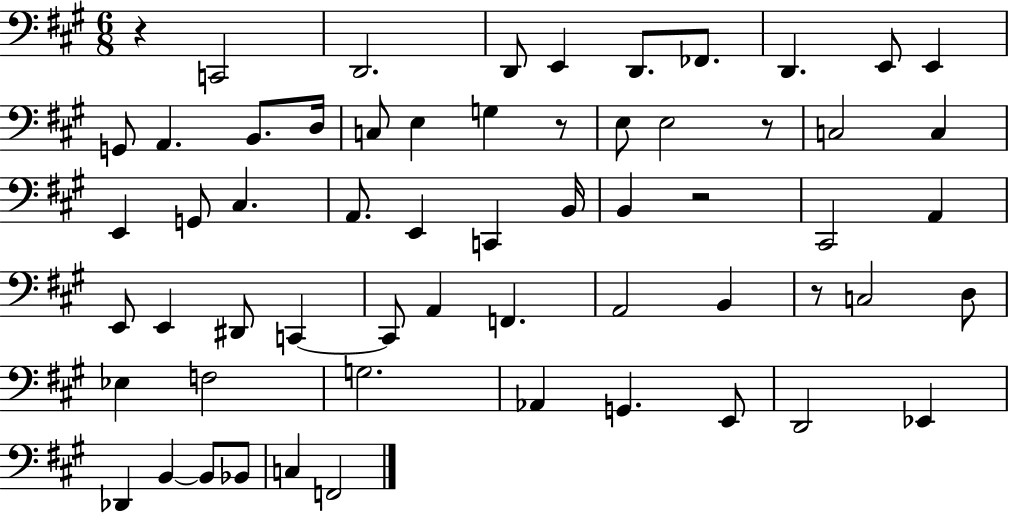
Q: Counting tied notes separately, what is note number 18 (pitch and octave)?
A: E3